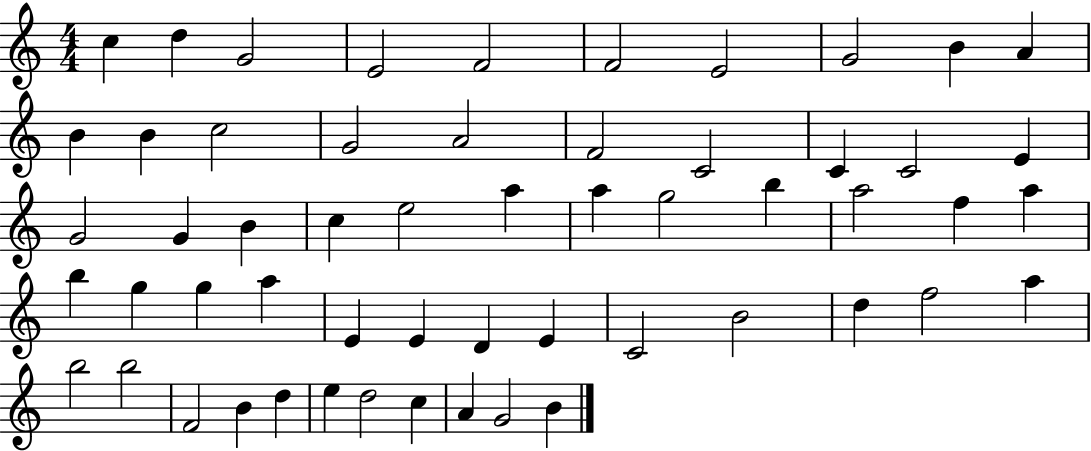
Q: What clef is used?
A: treble